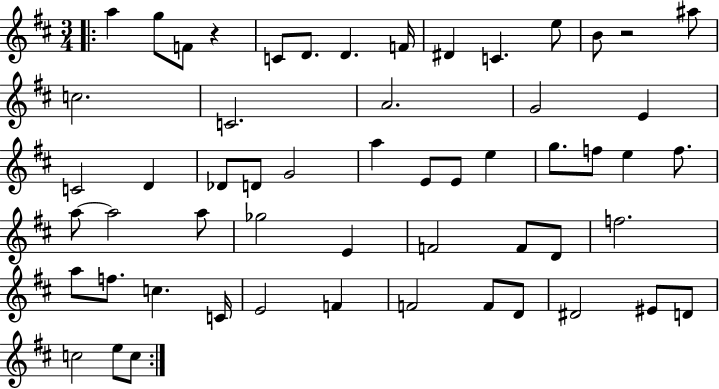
A5/q G5/e F4/e R/q C4/e D4/e. D4/q. F4/s D#4/q C4/q. E5/e B4/e R/h A#5/e C5/h. C4/h. A4/h. G4/h E4/q C4/h D4/q Db4/e D4/e G4/h A5/q E4/e E4/e E5/q G5/e. F5/e E5/q F5/e. A5/e A5/h A5/e Gb5/h E4/q F4/h F4/e D4/e F5/h. A5/e F5/e. C5/q. C4/s E4/h F4/q F4/h F4/e D4/e D#4/h E#4/e D4/e C5/h E5/e C5/e